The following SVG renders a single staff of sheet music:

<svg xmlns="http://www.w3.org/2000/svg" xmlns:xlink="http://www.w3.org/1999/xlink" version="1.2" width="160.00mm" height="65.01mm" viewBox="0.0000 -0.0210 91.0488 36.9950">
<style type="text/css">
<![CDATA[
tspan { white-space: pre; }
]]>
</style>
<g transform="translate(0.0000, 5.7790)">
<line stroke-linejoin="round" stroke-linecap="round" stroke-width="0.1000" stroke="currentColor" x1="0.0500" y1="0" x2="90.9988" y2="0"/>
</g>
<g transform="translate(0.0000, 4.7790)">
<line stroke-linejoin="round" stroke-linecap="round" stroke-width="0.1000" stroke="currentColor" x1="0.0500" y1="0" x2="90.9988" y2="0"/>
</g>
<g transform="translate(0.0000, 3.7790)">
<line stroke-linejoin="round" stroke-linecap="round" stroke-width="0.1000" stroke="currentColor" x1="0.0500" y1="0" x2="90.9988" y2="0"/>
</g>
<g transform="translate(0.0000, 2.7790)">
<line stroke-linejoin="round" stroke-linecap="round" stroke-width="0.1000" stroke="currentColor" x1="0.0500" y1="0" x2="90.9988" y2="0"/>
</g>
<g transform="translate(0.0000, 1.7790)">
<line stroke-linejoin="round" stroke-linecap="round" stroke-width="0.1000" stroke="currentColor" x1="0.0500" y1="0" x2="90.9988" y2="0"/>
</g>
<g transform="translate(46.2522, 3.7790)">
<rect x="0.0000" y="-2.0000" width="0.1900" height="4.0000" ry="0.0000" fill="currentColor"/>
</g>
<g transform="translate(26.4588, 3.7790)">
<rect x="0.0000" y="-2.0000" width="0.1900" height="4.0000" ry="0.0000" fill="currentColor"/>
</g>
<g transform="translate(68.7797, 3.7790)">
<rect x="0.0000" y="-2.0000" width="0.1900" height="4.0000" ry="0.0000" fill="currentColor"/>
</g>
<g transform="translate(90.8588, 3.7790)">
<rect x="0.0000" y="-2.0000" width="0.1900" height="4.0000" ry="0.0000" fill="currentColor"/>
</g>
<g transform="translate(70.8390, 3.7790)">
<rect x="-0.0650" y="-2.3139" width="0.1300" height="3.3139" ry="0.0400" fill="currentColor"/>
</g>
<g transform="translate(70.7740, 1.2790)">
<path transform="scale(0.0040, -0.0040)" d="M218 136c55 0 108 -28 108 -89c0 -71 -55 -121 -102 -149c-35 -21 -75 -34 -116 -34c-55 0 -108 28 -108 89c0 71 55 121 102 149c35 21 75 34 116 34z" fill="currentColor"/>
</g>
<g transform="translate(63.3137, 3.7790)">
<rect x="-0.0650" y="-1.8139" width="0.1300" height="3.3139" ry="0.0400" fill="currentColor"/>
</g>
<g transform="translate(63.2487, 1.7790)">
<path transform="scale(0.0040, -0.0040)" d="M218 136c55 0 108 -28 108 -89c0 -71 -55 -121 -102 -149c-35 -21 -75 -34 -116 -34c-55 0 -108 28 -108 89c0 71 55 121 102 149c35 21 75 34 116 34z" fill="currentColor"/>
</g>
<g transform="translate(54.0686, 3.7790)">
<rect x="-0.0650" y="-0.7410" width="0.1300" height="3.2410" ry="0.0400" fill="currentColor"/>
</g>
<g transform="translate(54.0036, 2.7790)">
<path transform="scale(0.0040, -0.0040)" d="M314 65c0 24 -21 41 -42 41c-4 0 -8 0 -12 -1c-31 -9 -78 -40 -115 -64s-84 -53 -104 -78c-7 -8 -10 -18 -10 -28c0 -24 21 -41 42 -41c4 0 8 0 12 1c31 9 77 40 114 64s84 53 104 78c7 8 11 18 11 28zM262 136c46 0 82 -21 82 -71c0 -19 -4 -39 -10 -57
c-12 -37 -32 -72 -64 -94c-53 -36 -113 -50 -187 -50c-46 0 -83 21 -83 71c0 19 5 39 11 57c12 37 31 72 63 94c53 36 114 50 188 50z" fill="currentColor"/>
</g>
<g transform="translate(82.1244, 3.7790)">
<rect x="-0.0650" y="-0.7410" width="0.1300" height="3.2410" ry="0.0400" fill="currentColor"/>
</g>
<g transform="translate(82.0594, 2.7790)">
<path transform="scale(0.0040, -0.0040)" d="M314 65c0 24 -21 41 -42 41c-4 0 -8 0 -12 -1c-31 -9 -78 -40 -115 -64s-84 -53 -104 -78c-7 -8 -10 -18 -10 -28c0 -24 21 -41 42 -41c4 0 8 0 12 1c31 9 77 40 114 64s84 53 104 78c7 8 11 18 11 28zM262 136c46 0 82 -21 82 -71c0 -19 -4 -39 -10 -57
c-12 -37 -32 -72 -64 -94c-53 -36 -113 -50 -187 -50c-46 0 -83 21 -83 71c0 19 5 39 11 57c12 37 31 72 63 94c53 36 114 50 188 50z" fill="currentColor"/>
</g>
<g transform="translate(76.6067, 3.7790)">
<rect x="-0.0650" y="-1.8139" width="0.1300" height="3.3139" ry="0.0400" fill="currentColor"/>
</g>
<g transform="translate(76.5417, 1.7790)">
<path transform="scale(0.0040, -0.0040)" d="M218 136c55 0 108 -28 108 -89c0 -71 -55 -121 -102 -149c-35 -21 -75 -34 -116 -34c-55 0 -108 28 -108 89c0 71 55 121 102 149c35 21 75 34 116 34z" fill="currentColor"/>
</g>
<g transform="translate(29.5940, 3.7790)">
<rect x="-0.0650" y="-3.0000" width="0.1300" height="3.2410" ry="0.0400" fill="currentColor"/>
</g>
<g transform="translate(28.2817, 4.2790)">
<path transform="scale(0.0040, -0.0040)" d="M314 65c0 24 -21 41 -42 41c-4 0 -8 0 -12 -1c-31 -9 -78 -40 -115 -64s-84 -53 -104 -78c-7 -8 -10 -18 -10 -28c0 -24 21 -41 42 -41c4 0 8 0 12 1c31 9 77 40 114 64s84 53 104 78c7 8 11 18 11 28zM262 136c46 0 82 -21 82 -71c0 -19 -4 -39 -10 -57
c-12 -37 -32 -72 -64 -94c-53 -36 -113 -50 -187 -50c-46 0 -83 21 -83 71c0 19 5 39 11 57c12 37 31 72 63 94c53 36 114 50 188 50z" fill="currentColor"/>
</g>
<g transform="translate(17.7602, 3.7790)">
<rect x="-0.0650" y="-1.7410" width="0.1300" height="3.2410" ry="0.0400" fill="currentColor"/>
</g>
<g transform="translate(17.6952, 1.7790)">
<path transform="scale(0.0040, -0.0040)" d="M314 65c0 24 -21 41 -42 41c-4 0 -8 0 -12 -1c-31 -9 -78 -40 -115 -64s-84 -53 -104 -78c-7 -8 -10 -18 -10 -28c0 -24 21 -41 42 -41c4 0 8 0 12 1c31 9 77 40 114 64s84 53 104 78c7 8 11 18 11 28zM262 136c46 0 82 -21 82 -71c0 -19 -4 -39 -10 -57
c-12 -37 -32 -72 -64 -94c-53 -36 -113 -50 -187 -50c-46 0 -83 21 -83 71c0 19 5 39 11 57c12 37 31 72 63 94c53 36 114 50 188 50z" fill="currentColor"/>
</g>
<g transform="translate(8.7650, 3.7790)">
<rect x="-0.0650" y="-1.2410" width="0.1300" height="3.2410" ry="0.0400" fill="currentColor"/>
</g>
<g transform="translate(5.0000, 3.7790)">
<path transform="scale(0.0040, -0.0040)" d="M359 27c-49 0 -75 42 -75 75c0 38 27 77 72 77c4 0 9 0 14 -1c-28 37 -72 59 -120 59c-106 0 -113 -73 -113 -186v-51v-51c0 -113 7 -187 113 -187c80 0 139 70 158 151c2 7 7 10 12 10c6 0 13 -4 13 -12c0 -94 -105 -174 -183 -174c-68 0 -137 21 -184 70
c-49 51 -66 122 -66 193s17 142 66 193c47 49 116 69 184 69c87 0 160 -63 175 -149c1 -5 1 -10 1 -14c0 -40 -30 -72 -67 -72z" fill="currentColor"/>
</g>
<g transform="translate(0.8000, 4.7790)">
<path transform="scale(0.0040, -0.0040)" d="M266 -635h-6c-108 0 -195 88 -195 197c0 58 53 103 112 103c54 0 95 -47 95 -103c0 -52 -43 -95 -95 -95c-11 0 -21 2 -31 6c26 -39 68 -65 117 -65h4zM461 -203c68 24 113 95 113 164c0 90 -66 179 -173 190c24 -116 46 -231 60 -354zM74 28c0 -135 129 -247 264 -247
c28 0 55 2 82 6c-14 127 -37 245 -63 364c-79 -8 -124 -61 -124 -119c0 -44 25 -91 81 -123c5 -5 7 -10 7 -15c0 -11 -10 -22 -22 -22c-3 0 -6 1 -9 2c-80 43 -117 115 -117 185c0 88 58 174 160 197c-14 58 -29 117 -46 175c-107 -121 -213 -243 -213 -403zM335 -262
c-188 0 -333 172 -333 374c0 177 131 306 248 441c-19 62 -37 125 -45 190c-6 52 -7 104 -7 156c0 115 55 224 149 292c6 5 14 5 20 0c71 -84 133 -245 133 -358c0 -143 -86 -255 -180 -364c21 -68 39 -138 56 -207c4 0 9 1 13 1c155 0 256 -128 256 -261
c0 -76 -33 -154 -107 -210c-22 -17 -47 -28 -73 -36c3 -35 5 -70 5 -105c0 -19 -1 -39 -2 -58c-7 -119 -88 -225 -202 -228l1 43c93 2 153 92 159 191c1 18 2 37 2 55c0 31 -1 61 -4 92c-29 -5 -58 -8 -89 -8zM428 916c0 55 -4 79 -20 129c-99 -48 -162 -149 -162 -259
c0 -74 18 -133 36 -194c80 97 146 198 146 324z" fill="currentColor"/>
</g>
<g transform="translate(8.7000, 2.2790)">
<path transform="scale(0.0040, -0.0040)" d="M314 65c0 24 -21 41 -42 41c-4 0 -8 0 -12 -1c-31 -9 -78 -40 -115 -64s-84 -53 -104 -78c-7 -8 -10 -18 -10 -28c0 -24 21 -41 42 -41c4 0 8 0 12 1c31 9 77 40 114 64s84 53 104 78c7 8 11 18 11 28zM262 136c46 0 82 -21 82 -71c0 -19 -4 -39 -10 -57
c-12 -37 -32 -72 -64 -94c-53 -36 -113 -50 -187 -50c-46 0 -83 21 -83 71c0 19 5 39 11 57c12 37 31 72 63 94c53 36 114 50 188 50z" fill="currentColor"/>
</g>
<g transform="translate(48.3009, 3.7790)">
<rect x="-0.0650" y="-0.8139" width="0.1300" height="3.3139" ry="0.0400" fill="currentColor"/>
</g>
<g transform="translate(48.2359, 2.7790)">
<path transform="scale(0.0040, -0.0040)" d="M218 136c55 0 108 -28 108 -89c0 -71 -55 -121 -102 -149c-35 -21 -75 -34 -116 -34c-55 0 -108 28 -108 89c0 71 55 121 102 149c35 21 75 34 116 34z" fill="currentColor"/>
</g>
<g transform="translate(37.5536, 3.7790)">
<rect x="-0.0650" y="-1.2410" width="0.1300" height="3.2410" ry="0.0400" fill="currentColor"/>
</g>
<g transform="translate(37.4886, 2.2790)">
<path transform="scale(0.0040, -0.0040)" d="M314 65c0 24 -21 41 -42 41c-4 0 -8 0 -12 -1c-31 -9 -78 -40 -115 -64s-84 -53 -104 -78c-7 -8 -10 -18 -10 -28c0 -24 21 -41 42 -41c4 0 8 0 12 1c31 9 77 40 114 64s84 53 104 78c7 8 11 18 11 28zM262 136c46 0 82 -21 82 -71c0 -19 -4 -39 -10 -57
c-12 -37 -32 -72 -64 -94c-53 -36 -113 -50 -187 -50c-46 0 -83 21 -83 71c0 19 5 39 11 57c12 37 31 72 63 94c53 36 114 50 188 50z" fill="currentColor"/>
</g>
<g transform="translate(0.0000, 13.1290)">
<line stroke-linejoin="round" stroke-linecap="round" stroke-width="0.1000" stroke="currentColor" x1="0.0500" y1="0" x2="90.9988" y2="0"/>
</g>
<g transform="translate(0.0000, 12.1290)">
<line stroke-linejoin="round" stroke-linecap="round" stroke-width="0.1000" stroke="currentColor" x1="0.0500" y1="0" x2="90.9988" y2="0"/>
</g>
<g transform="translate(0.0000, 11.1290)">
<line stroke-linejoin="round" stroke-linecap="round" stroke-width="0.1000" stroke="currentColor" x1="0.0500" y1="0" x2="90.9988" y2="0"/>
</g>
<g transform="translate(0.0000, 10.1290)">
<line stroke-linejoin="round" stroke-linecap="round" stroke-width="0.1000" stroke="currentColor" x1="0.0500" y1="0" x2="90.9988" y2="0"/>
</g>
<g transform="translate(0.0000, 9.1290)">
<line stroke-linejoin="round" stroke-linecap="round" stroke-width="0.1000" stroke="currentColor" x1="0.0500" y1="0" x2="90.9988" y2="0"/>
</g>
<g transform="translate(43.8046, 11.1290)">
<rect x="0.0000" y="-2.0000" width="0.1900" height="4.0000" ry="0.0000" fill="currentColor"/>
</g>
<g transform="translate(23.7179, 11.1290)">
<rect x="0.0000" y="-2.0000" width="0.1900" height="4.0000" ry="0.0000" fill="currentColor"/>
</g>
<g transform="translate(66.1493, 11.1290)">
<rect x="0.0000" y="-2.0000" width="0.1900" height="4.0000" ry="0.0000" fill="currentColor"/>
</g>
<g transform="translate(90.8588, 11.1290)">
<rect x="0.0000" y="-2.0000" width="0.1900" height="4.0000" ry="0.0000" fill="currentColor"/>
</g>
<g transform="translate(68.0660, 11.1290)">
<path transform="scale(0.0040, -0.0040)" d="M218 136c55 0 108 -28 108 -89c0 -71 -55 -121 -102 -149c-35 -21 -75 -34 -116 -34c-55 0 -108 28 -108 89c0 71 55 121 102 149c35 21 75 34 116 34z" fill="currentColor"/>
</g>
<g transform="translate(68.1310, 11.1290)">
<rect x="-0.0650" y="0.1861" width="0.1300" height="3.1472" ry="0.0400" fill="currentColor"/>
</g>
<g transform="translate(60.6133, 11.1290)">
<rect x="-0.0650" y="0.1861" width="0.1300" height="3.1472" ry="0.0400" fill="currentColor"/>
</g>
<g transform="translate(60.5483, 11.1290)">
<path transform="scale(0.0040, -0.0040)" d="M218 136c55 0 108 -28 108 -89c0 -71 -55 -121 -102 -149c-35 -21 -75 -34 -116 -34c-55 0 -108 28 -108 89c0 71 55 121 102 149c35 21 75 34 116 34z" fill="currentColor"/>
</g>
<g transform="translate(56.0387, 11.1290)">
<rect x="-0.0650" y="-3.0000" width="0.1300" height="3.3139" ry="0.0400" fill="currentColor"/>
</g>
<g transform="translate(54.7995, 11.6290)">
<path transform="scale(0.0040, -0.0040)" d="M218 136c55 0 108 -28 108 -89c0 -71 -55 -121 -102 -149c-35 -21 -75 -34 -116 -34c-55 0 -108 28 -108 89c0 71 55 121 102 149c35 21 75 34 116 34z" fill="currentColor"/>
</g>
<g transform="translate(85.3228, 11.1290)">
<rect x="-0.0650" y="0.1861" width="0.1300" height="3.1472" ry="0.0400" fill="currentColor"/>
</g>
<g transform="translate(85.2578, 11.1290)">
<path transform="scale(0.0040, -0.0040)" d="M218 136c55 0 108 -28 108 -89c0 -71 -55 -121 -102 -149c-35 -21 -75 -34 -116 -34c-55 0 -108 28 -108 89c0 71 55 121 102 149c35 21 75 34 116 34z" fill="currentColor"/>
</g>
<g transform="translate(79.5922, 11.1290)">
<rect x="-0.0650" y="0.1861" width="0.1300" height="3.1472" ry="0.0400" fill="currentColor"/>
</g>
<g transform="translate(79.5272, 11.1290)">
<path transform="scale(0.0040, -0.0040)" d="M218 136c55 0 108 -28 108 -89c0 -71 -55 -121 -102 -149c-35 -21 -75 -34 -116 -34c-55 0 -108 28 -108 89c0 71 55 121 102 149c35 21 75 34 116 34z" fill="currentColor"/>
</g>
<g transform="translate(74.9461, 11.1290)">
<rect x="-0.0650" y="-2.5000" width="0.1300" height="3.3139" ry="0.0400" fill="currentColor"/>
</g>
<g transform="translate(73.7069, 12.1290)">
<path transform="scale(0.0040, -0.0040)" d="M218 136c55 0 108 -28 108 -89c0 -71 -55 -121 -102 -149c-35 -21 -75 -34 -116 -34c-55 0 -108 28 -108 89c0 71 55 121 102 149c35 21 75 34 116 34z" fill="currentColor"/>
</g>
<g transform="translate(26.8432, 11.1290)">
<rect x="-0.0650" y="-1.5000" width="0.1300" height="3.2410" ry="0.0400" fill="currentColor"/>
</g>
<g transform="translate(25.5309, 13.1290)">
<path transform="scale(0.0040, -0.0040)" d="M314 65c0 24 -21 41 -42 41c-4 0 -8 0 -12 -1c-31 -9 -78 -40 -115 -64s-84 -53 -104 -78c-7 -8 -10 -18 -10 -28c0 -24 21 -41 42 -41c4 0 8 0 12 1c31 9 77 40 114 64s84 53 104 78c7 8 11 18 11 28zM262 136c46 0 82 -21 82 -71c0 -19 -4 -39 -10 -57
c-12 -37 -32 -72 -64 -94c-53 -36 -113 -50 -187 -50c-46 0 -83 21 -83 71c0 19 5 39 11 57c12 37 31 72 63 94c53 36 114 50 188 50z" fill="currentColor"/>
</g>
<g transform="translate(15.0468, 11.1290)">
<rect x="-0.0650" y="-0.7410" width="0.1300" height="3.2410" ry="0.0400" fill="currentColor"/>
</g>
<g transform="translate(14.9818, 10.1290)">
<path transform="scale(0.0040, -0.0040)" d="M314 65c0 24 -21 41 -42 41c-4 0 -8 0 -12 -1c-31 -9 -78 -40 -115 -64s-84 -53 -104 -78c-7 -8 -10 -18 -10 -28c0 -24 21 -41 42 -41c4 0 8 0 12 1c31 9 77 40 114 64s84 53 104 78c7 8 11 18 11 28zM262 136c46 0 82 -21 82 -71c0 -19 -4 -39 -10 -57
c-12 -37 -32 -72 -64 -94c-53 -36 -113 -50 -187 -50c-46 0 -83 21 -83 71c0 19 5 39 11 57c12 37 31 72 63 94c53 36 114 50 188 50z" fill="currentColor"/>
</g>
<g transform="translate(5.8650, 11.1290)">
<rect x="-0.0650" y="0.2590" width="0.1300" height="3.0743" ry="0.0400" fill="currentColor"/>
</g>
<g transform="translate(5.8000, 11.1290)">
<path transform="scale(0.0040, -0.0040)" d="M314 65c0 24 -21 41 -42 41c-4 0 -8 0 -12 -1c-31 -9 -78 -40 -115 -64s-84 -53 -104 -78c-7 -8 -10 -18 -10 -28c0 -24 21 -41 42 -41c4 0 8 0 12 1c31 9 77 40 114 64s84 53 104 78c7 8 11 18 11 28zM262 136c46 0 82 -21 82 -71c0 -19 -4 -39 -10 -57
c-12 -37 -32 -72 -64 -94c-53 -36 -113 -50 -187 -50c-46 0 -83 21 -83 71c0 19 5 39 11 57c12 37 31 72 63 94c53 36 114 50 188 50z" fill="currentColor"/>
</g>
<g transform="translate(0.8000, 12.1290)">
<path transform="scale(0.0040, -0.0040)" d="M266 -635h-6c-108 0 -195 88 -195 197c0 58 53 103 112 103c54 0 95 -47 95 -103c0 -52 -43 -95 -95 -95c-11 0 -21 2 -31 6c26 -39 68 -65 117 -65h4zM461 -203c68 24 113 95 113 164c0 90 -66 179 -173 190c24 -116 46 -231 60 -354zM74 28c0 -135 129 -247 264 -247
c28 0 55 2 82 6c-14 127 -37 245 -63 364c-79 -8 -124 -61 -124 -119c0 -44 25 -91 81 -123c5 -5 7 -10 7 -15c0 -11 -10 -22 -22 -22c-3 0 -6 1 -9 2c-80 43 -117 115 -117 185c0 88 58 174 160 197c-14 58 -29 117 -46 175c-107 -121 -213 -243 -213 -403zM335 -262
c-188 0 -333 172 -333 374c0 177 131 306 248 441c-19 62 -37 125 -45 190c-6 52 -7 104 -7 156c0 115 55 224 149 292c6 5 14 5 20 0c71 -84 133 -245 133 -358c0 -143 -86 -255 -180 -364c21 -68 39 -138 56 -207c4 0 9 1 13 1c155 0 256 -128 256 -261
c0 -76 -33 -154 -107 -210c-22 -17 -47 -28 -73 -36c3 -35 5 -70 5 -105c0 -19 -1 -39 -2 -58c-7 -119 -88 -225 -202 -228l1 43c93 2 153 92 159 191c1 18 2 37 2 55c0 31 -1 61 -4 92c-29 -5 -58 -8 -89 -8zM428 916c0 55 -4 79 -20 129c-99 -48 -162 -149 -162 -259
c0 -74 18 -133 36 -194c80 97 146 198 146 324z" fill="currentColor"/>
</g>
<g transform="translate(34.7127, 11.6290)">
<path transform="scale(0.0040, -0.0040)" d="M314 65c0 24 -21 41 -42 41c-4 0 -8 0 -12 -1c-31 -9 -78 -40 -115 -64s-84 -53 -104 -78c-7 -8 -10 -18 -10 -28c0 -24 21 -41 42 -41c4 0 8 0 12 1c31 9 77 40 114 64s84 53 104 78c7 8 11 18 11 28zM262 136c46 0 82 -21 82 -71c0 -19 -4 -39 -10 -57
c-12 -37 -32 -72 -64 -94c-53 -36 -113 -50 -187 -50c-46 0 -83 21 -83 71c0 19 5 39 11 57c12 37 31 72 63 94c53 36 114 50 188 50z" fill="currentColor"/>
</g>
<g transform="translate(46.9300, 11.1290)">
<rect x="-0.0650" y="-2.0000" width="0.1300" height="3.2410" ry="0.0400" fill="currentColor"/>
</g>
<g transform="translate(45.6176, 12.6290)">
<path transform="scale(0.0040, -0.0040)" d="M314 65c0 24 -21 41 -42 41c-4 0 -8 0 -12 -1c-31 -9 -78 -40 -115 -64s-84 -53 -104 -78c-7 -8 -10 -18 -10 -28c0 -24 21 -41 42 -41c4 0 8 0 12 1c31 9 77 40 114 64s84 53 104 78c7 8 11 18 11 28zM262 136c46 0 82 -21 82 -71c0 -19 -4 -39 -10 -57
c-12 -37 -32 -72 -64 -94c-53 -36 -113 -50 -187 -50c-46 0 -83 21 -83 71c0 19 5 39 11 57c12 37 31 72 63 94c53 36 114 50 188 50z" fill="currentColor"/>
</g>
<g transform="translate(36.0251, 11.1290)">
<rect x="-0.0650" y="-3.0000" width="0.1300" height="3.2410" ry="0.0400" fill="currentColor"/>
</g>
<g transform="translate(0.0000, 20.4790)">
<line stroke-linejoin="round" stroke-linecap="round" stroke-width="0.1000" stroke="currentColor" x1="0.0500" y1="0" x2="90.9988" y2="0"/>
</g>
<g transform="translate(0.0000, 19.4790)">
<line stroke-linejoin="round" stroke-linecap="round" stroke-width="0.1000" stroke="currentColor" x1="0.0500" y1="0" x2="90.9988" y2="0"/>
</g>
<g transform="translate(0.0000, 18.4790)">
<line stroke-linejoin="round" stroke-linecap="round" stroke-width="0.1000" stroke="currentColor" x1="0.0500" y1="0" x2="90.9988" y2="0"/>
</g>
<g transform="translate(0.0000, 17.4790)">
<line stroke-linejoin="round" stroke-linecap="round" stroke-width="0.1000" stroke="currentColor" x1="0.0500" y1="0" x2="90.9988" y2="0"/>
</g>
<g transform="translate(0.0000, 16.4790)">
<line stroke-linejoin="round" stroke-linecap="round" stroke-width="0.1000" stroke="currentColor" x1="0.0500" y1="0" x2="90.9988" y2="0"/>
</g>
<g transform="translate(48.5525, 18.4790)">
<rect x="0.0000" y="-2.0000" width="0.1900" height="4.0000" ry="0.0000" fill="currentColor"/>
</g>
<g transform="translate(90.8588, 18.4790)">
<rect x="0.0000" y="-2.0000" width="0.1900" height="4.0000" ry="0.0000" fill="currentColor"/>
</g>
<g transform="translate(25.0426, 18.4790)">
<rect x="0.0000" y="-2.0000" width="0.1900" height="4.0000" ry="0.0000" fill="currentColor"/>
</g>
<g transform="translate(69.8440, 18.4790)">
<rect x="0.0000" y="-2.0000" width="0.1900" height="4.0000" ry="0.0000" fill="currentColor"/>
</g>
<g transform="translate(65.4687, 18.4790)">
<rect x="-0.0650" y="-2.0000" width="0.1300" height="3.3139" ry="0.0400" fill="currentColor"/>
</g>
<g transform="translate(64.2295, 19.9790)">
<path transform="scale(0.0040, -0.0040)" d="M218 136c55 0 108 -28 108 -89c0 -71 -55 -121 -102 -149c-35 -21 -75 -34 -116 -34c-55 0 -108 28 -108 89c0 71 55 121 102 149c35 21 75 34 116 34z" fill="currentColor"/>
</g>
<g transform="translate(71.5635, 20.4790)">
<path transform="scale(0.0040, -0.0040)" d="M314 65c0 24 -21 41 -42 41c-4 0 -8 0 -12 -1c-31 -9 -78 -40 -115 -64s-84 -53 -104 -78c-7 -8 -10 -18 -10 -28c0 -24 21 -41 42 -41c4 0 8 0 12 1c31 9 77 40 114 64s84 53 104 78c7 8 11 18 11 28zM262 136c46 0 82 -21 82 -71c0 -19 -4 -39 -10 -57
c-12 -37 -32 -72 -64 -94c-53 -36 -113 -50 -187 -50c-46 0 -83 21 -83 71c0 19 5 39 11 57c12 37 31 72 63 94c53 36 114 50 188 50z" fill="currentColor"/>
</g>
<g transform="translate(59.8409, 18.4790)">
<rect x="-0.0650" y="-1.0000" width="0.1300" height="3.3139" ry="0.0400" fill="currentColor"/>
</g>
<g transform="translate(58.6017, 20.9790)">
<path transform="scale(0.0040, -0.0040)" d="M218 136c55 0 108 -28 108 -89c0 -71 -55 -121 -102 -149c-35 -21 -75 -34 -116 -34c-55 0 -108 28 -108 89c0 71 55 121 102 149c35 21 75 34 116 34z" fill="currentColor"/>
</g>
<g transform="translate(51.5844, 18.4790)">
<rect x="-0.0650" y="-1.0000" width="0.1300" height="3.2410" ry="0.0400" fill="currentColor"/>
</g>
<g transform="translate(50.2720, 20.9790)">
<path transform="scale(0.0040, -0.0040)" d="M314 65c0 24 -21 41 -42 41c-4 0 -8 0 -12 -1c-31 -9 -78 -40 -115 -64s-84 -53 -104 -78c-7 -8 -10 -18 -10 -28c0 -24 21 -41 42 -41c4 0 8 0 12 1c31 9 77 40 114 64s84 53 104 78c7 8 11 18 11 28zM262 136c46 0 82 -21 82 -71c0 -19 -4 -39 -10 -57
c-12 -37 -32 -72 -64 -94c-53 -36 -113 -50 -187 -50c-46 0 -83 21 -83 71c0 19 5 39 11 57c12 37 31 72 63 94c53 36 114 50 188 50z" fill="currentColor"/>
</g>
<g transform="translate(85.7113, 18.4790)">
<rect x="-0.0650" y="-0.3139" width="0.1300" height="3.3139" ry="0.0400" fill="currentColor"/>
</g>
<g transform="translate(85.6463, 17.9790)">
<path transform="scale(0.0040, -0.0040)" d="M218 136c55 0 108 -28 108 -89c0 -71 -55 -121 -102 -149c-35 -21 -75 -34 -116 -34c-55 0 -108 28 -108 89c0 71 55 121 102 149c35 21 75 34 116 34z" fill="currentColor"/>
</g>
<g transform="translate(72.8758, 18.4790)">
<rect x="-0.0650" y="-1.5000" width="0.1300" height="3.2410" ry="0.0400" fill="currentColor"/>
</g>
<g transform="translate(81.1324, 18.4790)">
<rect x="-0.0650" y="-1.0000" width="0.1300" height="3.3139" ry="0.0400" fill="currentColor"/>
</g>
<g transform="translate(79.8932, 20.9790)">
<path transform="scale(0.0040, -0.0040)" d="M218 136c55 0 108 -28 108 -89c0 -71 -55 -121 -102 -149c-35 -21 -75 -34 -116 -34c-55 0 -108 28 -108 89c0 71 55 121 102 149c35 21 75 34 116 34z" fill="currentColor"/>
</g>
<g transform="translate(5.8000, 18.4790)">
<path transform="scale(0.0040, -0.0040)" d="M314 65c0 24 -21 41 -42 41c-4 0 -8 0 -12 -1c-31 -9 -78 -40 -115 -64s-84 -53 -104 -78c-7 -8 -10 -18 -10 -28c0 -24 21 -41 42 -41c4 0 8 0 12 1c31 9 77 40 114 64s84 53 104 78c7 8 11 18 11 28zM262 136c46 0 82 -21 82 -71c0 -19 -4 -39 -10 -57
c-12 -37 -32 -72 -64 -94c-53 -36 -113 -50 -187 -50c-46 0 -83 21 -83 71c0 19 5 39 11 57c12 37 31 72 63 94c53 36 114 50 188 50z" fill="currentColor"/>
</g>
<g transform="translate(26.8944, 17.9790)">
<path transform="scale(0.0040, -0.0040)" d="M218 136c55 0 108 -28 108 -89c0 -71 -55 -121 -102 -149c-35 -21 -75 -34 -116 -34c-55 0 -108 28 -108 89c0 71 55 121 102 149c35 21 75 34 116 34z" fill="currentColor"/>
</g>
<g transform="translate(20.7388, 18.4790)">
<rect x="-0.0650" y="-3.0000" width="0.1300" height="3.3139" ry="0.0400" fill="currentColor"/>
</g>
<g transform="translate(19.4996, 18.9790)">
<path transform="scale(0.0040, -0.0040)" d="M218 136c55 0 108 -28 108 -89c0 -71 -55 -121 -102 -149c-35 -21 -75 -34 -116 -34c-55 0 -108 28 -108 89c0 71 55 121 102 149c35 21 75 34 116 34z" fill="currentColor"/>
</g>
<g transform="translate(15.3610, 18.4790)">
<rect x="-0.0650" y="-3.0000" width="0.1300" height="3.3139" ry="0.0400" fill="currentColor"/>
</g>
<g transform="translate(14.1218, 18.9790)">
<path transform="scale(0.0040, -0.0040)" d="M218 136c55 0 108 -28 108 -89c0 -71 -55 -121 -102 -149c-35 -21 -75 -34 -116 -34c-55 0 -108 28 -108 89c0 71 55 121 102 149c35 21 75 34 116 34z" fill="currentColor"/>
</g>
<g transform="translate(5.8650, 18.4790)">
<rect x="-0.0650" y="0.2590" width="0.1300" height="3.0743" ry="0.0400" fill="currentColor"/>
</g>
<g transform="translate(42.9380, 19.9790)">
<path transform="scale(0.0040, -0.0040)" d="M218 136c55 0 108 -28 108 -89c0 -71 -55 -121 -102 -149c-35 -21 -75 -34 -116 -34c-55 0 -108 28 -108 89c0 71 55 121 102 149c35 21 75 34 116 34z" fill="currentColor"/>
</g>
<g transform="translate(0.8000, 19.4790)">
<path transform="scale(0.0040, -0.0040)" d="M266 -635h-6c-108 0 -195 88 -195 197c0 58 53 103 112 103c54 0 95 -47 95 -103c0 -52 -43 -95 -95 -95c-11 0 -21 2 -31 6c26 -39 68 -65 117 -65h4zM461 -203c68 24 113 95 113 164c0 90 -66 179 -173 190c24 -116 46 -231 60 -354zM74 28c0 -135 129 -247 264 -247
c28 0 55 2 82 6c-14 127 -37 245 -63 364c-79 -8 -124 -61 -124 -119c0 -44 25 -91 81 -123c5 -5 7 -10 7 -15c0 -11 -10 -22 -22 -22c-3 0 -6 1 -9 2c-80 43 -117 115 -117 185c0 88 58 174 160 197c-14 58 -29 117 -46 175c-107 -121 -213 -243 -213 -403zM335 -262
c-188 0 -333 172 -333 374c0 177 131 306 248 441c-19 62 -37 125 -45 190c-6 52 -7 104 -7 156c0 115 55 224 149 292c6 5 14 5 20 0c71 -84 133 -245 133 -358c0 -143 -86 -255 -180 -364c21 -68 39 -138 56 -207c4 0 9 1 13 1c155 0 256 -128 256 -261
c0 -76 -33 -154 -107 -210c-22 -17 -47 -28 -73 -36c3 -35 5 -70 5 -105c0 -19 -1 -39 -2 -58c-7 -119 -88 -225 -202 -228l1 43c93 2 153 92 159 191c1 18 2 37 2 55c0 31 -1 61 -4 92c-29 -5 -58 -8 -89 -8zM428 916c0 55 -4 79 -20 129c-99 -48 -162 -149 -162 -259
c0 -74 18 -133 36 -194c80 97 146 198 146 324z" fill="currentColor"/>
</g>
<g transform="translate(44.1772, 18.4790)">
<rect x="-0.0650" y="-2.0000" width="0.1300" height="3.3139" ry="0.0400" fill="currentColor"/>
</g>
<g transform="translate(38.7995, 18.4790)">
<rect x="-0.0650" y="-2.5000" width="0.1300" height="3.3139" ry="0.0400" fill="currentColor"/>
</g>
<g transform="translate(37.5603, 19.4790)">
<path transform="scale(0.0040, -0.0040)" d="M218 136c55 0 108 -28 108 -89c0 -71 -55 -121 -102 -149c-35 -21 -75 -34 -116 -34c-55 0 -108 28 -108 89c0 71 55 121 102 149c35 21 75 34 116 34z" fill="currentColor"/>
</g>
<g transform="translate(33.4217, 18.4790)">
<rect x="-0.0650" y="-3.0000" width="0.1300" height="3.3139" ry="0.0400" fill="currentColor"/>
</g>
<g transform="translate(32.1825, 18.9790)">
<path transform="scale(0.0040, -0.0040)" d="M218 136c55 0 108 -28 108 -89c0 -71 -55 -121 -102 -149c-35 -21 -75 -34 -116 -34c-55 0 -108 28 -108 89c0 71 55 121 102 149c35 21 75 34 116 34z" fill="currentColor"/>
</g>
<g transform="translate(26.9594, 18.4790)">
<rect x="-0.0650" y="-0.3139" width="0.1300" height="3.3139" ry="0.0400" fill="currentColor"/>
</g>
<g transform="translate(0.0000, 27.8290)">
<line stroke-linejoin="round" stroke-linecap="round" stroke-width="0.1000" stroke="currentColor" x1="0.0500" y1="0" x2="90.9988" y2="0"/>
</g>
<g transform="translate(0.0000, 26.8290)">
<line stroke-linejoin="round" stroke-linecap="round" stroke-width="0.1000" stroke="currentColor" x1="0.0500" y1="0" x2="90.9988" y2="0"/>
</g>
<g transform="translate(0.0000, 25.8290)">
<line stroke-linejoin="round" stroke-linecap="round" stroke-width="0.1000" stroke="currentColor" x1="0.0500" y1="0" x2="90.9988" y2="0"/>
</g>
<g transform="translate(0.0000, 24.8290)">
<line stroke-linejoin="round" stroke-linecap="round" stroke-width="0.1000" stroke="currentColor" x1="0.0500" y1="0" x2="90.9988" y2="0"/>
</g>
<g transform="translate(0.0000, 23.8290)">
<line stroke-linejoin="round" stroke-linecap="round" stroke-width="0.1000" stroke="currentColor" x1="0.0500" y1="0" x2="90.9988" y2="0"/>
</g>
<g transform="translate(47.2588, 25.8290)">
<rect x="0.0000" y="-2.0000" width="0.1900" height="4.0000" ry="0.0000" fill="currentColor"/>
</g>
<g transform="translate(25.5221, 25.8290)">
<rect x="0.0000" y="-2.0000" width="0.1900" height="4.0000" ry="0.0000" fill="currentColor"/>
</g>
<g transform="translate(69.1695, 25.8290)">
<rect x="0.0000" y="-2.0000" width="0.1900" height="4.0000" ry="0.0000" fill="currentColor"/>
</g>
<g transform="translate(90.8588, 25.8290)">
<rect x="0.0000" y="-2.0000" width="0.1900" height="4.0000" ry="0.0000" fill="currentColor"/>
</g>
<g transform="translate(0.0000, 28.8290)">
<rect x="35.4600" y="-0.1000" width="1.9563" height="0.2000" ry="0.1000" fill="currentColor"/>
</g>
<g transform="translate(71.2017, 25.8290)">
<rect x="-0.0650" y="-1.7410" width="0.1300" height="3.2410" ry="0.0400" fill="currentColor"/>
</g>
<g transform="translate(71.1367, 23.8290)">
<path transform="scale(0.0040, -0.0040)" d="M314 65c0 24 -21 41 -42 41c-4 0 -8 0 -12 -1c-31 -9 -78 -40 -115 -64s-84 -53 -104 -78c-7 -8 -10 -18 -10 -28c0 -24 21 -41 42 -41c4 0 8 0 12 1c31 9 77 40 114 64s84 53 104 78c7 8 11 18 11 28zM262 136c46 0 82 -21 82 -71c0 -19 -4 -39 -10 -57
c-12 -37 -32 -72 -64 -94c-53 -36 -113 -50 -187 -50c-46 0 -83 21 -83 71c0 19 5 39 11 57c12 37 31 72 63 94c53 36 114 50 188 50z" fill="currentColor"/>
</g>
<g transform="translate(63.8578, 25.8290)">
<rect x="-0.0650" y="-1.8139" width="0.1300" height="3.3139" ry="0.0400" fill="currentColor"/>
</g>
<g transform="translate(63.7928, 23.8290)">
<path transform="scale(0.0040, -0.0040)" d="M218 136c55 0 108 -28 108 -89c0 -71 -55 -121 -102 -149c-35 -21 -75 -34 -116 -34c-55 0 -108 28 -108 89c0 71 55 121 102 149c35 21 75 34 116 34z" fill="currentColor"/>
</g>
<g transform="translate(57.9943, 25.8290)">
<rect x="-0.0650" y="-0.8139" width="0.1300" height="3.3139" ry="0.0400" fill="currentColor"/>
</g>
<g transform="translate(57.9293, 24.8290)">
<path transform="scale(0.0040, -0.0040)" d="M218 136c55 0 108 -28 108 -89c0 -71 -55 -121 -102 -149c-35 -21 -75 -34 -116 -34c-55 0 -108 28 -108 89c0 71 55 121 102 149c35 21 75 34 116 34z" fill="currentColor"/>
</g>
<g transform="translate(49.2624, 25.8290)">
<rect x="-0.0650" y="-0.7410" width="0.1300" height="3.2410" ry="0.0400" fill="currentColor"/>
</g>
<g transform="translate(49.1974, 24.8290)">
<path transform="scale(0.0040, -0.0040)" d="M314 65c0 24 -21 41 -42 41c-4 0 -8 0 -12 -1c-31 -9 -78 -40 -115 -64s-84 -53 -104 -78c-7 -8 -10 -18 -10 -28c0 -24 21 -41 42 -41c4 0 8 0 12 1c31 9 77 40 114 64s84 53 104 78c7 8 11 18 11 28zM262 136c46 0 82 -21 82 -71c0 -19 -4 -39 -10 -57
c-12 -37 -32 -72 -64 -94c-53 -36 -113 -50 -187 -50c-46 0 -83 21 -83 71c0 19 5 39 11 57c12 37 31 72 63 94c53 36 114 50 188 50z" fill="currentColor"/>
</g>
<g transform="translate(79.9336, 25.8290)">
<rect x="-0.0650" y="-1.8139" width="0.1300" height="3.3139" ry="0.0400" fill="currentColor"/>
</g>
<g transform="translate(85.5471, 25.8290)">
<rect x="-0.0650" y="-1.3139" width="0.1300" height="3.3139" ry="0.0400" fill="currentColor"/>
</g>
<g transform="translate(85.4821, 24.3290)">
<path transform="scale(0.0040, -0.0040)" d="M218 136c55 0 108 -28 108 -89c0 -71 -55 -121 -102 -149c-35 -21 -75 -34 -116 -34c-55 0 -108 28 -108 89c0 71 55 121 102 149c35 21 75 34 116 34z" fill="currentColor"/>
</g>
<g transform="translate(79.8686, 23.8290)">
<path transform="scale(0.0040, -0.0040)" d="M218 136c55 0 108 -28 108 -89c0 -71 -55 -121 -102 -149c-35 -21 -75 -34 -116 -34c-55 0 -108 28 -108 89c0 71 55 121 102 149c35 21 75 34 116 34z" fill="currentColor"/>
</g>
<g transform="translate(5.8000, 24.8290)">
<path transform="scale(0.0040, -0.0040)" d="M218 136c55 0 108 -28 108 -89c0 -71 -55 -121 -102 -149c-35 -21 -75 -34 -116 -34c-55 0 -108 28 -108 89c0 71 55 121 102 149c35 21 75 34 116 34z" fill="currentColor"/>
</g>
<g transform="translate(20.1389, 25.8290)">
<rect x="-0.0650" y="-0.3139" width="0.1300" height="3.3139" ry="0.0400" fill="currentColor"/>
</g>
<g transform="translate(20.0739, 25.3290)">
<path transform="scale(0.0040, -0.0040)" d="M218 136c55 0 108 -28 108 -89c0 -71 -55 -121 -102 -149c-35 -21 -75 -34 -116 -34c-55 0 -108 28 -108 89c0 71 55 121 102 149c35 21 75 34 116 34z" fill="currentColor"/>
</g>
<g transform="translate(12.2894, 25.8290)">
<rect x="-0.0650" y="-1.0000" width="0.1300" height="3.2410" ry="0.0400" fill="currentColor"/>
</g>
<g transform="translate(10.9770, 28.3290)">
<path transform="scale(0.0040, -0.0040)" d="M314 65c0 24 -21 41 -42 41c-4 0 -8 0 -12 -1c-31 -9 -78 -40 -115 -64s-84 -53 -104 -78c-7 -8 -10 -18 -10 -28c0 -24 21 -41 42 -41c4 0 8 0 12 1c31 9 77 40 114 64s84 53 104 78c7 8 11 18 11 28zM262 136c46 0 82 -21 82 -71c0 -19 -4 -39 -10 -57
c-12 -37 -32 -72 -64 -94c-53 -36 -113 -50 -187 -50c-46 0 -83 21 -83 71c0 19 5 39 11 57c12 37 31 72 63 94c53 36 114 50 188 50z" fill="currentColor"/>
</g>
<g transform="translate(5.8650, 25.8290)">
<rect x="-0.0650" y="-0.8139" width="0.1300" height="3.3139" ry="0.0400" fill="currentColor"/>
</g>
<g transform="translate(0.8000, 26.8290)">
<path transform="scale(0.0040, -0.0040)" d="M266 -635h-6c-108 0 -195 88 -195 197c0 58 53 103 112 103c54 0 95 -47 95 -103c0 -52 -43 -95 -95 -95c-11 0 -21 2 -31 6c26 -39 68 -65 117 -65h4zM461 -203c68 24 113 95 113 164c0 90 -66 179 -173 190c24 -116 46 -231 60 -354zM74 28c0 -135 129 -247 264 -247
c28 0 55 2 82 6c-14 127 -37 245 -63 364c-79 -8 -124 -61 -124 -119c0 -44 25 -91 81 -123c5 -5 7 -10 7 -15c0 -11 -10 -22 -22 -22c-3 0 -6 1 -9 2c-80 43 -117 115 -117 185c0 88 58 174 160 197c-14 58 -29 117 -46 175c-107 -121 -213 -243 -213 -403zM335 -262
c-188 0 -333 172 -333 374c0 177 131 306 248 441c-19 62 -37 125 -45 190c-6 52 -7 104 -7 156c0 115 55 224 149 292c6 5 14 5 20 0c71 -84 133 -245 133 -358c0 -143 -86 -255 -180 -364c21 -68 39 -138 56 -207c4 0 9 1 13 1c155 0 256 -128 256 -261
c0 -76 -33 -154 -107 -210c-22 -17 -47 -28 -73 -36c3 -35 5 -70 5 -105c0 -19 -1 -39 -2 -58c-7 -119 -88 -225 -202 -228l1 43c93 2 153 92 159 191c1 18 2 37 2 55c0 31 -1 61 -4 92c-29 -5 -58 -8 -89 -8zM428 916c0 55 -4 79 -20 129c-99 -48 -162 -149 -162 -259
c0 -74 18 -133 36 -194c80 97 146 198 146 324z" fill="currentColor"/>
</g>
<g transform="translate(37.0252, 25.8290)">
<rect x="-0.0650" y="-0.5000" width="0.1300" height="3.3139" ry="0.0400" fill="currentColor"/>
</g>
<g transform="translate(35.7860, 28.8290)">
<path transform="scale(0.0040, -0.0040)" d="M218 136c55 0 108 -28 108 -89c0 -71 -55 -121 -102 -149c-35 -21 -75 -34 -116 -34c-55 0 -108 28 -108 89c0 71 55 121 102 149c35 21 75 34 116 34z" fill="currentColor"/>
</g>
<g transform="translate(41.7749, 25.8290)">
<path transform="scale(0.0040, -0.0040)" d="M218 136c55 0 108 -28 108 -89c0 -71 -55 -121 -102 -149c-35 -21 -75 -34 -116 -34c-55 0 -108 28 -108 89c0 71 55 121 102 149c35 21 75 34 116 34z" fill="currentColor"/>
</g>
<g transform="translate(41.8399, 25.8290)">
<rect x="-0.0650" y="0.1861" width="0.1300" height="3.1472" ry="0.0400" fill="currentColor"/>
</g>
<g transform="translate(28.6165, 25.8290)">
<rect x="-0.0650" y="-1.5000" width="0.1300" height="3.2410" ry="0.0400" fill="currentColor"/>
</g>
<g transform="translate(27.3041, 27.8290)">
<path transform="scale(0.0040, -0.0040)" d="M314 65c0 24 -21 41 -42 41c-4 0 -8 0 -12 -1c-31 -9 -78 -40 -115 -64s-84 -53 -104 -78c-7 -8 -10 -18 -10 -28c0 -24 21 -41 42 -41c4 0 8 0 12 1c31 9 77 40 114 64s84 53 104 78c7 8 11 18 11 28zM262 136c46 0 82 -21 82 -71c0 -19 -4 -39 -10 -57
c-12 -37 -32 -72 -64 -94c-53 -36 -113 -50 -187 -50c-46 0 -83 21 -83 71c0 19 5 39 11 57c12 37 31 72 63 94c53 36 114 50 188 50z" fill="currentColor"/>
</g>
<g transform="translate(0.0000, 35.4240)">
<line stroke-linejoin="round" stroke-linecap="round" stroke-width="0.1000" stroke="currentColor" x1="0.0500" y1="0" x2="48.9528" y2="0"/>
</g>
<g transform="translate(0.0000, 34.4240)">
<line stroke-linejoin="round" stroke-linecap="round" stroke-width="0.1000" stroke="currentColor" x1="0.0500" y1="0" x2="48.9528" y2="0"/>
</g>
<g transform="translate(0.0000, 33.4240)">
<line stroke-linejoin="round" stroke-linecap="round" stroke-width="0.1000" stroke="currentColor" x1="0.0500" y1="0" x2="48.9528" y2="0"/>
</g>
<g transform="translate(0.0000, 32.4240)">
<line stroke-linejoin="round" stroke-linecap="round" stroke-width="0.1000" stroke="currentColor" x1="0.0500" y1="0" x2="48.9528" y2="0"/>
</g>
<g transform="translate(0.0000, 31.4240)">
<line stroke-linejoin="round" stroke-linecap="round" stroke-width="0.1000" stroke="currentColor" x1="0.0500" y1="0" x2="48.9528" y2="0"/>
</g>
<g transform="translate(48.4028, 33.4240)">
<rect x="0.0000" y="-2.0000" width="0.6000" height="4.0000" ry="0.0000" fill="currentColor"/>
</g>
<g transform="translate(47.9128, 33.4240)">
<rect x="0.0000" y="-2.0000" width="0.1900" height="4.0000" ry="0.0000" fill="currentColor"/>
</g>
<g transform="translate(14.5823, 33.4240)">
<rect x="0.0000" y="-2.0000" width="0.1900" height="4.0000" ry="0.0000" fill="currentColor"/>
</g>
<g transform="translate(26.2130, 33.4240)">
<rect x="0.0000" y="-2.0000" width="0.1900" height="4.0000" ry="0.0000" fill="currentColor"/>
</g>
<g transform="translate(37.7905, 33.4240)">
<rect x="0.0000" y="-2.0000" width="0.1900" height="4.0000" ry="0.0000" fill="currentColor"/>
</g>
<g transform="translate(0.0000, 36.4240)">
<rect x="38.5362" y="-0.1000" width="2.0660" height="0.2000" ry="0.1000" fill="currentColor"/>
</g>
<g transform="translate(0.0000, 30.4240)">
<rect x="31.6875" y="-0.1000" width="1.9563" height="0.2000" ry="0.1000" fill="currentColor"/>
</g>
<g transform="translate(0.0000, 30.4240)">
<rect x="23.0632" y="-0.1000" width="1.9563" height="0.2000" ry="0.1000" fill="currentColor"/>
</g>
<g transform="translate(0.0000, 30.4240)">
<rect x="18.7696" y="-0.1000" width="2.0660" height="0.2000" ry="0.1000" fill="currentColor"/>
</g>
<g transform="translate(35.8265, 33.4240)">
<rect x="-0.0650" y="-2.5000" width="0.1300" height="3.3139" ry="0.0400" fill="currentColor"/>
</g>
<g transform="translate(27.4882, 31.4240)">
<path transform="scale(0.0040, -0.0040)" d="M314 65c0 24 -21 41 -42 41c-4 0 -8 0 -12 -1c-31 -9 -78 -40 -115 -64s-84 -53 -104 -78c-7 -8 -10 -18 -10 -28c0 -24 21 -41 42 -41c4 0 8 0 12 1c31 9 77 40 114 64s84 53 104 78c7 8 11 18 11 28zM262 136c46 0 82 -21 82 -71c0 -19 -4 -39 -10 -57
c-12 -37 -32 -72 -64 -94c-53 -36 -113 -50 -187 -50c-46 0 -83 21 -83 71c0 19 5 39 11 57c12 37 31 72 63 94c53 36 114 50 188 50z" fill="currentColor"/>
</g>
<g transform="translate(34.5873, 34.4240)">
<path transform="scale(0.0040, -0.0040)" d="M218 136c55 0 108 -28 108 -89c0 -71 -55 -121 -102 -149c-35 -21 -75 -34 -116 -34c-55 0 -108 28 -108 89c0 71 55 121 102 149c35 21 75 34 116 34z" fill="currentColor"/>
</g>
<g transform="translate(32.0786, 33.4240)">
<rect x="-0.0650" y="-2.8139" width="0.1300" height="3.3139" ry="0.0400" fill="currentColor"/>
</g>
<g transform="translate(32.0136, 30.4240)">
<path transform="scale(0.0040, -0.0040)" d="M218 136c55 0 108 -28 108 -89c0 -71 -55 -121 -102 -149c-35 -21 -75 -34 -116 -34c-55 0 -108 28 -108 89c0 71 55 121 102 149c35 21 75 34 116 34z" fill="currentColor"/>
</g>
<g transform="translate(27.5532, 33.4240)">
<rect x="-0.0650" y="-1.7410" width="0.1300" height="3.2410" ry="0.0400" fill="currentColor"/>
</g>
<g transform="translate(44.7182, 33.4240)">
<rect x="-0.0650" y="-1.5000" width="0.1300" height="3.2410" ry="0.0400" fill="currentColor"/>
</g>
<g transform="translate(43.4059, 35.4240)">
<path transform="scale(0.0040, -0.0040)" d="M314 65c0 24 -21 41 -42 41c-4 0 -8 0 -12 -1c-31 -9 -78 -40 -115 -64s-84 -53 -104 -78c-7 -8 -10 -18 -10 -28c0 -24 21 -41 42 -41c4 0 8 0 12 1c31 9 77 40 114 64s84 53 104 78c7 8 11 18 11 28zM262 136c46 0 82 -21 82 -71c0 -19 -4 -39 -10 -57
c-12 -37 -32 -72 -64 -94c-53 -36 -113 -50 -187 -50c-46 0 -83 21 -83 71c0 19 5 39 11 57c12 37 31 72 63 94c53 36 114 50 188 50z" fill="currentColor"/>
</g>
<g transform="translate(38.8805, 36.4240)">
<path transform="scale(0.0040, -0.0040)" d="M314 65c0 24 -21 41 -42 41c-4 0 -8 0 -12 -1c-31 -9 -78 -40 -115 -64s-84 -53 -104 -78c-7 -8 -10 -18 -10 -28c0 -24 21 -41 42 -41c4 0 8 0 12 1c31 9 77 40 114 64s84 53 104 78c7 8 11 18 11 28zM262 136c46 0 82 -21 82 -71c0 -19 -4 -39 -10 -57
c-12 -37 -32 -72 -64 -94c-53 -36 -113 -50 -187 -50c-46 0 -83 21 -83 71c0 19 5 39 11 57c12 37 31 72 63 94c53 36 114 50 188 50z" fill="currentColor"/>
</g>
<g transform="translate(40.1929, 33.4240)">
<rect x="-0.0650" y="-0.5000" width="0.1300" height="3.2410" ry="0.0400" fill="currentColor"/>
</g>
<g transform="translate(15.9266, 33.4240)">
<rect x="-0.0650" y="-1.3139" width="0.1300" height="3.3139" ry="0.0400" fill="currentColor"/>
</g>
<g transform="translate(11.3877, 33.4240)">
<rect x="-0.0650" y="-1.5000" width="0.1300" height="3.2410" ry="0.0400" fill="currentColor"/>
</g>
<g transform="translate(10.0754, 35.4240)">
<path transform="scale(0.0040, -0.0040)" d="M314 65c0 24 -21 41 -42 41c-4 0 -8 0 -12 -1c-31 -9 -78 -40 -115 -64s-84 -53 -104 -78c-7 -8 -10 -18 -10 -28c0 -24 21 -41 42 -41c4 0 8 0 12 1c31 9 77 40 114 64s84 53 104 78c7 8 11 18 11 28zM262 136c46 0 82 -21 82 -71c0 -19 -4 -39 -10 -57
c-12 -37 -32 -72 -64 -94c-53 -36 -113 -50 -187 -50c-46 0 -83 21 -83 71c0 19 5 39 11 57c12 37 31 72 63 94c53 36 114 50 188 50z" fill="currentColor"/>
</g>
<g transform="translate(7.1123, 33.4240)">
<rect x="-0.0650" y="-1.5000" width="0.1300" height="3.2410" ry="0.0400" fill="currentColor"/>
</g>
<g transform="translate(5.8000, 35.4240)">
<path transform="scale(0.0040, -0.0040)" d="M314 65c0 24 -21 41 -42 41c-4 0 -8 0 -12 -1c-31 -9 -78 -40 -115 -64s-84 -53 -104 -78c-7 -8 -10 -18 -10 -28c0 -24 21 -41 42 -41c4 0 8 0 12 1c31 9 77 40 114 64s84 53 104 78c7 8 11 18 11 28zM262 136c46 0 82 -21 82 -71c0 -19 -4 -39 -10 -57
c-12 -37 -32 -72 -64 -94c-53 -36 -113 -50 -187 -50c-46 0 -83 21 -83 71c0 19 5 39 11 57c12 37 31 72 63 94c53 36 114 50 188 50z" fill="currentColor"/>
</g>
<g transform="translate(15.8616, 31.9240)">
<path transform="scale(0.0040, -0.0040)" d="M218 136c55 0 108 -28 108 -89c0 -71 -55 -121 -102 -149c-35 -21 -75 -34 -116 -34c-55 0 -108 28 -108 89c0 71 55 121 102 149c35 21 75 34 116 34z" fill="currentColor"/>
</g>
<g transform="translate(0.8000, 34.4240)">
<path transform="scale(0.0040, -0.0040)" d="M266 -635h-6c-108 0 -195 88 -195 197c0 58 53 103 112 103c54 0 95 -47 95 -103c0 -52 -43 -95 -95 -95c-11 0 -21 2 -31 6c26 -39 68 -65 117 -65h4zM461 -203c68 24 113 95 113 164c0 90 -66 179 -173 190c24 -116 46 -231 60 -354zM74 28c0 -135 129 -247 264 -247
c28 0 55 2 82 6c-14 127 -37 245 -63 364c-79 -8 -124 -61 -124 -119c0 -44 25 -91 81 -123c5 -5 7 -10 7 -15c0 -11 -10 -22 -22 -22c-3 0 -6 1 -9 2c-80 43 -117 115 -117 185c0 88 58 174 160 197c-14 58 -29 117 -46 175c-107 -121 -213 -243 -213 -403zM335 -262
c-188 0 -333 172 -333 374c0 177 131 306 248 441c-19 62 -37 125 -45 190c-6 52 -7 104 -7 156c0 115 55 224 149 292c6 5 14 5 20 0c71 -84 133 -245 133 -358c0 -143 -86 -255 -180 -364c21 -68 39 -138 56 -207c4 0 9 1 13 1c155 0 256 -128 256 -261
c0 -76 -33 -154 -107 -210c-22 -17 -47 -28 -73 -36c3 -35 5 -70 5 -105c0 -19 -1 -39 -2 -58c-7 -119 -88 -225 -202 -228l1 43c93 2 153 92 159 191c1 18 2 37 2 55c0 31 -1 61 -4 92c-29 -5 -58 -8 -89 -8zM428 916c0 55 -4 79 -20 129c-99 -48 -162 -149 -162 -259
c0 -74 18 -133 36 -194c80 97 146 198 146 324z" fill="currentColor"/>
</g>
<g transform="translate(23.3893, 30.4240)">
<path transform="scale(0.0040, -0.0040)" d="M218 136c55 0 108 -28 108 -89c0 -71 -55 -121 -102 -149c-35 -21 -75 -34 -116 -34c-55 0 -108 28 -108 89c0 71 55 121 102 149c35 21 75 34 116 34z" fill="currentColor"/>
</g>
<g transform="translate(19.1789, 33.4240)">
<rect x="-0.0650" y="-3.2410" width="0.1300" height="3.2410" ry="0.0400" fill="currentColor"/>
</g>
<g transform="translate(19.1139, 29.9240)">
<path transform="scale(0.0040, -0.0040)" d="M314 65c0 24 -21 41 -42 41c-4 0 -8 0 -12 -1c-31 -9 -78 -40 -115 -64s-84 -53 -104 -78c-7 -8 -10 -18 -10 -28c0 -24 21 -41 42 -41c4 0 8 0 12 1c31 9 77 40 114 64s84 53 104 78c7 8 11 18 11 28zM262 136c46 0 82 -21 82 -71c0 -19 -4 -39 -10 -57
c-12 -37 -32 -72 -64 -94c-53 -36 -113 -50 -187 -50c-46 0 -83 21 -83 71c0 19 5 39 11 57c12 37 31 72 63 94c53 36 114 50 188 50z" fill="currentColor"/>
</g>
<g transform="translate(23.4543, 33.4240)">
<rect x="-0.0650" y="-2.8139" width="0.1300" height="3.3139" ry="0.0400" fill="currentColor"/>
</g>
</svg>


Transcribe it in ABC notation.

X:1
T:
M:C
L:1/8
K:C
e4 f4 | A4 e4 | d2 d4 f2 | g2 f2 d4 |
B4 d4 | E4 A4 | F4 A2 B2 | B2 G2 B2 B2 |
B4 A2 A2 | c2 A2 G2 F2 | D4 D2 F2 | E4 D2 c2 |
d2 D4 c2 | E4 C2 B2 | d4 d2 f2 | f4 f2 e2 |
E4 E4 | e2 b4 a2 | f4 a2 G2 | C4 E4 |]